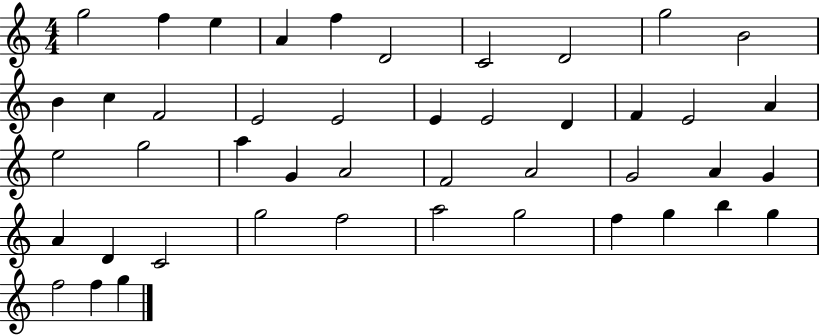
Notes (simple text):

G5/h F5/q E5/q A4/q F5/q D4/h C4/h D4/h G5/h B4/h B4/q C5/q F4/h E4/h E4/h E4/q E4/h D4/q F4/q E4/h A4/q E5/h G5/h A5/q G4/q A4/h F4/h A4/h G4/h A4/q G4/q A4/q D4/q C4/h G5/h F5/h A5/h G5/h F5/q G5/q B5/q G5/q F5/h F5/q G5/q